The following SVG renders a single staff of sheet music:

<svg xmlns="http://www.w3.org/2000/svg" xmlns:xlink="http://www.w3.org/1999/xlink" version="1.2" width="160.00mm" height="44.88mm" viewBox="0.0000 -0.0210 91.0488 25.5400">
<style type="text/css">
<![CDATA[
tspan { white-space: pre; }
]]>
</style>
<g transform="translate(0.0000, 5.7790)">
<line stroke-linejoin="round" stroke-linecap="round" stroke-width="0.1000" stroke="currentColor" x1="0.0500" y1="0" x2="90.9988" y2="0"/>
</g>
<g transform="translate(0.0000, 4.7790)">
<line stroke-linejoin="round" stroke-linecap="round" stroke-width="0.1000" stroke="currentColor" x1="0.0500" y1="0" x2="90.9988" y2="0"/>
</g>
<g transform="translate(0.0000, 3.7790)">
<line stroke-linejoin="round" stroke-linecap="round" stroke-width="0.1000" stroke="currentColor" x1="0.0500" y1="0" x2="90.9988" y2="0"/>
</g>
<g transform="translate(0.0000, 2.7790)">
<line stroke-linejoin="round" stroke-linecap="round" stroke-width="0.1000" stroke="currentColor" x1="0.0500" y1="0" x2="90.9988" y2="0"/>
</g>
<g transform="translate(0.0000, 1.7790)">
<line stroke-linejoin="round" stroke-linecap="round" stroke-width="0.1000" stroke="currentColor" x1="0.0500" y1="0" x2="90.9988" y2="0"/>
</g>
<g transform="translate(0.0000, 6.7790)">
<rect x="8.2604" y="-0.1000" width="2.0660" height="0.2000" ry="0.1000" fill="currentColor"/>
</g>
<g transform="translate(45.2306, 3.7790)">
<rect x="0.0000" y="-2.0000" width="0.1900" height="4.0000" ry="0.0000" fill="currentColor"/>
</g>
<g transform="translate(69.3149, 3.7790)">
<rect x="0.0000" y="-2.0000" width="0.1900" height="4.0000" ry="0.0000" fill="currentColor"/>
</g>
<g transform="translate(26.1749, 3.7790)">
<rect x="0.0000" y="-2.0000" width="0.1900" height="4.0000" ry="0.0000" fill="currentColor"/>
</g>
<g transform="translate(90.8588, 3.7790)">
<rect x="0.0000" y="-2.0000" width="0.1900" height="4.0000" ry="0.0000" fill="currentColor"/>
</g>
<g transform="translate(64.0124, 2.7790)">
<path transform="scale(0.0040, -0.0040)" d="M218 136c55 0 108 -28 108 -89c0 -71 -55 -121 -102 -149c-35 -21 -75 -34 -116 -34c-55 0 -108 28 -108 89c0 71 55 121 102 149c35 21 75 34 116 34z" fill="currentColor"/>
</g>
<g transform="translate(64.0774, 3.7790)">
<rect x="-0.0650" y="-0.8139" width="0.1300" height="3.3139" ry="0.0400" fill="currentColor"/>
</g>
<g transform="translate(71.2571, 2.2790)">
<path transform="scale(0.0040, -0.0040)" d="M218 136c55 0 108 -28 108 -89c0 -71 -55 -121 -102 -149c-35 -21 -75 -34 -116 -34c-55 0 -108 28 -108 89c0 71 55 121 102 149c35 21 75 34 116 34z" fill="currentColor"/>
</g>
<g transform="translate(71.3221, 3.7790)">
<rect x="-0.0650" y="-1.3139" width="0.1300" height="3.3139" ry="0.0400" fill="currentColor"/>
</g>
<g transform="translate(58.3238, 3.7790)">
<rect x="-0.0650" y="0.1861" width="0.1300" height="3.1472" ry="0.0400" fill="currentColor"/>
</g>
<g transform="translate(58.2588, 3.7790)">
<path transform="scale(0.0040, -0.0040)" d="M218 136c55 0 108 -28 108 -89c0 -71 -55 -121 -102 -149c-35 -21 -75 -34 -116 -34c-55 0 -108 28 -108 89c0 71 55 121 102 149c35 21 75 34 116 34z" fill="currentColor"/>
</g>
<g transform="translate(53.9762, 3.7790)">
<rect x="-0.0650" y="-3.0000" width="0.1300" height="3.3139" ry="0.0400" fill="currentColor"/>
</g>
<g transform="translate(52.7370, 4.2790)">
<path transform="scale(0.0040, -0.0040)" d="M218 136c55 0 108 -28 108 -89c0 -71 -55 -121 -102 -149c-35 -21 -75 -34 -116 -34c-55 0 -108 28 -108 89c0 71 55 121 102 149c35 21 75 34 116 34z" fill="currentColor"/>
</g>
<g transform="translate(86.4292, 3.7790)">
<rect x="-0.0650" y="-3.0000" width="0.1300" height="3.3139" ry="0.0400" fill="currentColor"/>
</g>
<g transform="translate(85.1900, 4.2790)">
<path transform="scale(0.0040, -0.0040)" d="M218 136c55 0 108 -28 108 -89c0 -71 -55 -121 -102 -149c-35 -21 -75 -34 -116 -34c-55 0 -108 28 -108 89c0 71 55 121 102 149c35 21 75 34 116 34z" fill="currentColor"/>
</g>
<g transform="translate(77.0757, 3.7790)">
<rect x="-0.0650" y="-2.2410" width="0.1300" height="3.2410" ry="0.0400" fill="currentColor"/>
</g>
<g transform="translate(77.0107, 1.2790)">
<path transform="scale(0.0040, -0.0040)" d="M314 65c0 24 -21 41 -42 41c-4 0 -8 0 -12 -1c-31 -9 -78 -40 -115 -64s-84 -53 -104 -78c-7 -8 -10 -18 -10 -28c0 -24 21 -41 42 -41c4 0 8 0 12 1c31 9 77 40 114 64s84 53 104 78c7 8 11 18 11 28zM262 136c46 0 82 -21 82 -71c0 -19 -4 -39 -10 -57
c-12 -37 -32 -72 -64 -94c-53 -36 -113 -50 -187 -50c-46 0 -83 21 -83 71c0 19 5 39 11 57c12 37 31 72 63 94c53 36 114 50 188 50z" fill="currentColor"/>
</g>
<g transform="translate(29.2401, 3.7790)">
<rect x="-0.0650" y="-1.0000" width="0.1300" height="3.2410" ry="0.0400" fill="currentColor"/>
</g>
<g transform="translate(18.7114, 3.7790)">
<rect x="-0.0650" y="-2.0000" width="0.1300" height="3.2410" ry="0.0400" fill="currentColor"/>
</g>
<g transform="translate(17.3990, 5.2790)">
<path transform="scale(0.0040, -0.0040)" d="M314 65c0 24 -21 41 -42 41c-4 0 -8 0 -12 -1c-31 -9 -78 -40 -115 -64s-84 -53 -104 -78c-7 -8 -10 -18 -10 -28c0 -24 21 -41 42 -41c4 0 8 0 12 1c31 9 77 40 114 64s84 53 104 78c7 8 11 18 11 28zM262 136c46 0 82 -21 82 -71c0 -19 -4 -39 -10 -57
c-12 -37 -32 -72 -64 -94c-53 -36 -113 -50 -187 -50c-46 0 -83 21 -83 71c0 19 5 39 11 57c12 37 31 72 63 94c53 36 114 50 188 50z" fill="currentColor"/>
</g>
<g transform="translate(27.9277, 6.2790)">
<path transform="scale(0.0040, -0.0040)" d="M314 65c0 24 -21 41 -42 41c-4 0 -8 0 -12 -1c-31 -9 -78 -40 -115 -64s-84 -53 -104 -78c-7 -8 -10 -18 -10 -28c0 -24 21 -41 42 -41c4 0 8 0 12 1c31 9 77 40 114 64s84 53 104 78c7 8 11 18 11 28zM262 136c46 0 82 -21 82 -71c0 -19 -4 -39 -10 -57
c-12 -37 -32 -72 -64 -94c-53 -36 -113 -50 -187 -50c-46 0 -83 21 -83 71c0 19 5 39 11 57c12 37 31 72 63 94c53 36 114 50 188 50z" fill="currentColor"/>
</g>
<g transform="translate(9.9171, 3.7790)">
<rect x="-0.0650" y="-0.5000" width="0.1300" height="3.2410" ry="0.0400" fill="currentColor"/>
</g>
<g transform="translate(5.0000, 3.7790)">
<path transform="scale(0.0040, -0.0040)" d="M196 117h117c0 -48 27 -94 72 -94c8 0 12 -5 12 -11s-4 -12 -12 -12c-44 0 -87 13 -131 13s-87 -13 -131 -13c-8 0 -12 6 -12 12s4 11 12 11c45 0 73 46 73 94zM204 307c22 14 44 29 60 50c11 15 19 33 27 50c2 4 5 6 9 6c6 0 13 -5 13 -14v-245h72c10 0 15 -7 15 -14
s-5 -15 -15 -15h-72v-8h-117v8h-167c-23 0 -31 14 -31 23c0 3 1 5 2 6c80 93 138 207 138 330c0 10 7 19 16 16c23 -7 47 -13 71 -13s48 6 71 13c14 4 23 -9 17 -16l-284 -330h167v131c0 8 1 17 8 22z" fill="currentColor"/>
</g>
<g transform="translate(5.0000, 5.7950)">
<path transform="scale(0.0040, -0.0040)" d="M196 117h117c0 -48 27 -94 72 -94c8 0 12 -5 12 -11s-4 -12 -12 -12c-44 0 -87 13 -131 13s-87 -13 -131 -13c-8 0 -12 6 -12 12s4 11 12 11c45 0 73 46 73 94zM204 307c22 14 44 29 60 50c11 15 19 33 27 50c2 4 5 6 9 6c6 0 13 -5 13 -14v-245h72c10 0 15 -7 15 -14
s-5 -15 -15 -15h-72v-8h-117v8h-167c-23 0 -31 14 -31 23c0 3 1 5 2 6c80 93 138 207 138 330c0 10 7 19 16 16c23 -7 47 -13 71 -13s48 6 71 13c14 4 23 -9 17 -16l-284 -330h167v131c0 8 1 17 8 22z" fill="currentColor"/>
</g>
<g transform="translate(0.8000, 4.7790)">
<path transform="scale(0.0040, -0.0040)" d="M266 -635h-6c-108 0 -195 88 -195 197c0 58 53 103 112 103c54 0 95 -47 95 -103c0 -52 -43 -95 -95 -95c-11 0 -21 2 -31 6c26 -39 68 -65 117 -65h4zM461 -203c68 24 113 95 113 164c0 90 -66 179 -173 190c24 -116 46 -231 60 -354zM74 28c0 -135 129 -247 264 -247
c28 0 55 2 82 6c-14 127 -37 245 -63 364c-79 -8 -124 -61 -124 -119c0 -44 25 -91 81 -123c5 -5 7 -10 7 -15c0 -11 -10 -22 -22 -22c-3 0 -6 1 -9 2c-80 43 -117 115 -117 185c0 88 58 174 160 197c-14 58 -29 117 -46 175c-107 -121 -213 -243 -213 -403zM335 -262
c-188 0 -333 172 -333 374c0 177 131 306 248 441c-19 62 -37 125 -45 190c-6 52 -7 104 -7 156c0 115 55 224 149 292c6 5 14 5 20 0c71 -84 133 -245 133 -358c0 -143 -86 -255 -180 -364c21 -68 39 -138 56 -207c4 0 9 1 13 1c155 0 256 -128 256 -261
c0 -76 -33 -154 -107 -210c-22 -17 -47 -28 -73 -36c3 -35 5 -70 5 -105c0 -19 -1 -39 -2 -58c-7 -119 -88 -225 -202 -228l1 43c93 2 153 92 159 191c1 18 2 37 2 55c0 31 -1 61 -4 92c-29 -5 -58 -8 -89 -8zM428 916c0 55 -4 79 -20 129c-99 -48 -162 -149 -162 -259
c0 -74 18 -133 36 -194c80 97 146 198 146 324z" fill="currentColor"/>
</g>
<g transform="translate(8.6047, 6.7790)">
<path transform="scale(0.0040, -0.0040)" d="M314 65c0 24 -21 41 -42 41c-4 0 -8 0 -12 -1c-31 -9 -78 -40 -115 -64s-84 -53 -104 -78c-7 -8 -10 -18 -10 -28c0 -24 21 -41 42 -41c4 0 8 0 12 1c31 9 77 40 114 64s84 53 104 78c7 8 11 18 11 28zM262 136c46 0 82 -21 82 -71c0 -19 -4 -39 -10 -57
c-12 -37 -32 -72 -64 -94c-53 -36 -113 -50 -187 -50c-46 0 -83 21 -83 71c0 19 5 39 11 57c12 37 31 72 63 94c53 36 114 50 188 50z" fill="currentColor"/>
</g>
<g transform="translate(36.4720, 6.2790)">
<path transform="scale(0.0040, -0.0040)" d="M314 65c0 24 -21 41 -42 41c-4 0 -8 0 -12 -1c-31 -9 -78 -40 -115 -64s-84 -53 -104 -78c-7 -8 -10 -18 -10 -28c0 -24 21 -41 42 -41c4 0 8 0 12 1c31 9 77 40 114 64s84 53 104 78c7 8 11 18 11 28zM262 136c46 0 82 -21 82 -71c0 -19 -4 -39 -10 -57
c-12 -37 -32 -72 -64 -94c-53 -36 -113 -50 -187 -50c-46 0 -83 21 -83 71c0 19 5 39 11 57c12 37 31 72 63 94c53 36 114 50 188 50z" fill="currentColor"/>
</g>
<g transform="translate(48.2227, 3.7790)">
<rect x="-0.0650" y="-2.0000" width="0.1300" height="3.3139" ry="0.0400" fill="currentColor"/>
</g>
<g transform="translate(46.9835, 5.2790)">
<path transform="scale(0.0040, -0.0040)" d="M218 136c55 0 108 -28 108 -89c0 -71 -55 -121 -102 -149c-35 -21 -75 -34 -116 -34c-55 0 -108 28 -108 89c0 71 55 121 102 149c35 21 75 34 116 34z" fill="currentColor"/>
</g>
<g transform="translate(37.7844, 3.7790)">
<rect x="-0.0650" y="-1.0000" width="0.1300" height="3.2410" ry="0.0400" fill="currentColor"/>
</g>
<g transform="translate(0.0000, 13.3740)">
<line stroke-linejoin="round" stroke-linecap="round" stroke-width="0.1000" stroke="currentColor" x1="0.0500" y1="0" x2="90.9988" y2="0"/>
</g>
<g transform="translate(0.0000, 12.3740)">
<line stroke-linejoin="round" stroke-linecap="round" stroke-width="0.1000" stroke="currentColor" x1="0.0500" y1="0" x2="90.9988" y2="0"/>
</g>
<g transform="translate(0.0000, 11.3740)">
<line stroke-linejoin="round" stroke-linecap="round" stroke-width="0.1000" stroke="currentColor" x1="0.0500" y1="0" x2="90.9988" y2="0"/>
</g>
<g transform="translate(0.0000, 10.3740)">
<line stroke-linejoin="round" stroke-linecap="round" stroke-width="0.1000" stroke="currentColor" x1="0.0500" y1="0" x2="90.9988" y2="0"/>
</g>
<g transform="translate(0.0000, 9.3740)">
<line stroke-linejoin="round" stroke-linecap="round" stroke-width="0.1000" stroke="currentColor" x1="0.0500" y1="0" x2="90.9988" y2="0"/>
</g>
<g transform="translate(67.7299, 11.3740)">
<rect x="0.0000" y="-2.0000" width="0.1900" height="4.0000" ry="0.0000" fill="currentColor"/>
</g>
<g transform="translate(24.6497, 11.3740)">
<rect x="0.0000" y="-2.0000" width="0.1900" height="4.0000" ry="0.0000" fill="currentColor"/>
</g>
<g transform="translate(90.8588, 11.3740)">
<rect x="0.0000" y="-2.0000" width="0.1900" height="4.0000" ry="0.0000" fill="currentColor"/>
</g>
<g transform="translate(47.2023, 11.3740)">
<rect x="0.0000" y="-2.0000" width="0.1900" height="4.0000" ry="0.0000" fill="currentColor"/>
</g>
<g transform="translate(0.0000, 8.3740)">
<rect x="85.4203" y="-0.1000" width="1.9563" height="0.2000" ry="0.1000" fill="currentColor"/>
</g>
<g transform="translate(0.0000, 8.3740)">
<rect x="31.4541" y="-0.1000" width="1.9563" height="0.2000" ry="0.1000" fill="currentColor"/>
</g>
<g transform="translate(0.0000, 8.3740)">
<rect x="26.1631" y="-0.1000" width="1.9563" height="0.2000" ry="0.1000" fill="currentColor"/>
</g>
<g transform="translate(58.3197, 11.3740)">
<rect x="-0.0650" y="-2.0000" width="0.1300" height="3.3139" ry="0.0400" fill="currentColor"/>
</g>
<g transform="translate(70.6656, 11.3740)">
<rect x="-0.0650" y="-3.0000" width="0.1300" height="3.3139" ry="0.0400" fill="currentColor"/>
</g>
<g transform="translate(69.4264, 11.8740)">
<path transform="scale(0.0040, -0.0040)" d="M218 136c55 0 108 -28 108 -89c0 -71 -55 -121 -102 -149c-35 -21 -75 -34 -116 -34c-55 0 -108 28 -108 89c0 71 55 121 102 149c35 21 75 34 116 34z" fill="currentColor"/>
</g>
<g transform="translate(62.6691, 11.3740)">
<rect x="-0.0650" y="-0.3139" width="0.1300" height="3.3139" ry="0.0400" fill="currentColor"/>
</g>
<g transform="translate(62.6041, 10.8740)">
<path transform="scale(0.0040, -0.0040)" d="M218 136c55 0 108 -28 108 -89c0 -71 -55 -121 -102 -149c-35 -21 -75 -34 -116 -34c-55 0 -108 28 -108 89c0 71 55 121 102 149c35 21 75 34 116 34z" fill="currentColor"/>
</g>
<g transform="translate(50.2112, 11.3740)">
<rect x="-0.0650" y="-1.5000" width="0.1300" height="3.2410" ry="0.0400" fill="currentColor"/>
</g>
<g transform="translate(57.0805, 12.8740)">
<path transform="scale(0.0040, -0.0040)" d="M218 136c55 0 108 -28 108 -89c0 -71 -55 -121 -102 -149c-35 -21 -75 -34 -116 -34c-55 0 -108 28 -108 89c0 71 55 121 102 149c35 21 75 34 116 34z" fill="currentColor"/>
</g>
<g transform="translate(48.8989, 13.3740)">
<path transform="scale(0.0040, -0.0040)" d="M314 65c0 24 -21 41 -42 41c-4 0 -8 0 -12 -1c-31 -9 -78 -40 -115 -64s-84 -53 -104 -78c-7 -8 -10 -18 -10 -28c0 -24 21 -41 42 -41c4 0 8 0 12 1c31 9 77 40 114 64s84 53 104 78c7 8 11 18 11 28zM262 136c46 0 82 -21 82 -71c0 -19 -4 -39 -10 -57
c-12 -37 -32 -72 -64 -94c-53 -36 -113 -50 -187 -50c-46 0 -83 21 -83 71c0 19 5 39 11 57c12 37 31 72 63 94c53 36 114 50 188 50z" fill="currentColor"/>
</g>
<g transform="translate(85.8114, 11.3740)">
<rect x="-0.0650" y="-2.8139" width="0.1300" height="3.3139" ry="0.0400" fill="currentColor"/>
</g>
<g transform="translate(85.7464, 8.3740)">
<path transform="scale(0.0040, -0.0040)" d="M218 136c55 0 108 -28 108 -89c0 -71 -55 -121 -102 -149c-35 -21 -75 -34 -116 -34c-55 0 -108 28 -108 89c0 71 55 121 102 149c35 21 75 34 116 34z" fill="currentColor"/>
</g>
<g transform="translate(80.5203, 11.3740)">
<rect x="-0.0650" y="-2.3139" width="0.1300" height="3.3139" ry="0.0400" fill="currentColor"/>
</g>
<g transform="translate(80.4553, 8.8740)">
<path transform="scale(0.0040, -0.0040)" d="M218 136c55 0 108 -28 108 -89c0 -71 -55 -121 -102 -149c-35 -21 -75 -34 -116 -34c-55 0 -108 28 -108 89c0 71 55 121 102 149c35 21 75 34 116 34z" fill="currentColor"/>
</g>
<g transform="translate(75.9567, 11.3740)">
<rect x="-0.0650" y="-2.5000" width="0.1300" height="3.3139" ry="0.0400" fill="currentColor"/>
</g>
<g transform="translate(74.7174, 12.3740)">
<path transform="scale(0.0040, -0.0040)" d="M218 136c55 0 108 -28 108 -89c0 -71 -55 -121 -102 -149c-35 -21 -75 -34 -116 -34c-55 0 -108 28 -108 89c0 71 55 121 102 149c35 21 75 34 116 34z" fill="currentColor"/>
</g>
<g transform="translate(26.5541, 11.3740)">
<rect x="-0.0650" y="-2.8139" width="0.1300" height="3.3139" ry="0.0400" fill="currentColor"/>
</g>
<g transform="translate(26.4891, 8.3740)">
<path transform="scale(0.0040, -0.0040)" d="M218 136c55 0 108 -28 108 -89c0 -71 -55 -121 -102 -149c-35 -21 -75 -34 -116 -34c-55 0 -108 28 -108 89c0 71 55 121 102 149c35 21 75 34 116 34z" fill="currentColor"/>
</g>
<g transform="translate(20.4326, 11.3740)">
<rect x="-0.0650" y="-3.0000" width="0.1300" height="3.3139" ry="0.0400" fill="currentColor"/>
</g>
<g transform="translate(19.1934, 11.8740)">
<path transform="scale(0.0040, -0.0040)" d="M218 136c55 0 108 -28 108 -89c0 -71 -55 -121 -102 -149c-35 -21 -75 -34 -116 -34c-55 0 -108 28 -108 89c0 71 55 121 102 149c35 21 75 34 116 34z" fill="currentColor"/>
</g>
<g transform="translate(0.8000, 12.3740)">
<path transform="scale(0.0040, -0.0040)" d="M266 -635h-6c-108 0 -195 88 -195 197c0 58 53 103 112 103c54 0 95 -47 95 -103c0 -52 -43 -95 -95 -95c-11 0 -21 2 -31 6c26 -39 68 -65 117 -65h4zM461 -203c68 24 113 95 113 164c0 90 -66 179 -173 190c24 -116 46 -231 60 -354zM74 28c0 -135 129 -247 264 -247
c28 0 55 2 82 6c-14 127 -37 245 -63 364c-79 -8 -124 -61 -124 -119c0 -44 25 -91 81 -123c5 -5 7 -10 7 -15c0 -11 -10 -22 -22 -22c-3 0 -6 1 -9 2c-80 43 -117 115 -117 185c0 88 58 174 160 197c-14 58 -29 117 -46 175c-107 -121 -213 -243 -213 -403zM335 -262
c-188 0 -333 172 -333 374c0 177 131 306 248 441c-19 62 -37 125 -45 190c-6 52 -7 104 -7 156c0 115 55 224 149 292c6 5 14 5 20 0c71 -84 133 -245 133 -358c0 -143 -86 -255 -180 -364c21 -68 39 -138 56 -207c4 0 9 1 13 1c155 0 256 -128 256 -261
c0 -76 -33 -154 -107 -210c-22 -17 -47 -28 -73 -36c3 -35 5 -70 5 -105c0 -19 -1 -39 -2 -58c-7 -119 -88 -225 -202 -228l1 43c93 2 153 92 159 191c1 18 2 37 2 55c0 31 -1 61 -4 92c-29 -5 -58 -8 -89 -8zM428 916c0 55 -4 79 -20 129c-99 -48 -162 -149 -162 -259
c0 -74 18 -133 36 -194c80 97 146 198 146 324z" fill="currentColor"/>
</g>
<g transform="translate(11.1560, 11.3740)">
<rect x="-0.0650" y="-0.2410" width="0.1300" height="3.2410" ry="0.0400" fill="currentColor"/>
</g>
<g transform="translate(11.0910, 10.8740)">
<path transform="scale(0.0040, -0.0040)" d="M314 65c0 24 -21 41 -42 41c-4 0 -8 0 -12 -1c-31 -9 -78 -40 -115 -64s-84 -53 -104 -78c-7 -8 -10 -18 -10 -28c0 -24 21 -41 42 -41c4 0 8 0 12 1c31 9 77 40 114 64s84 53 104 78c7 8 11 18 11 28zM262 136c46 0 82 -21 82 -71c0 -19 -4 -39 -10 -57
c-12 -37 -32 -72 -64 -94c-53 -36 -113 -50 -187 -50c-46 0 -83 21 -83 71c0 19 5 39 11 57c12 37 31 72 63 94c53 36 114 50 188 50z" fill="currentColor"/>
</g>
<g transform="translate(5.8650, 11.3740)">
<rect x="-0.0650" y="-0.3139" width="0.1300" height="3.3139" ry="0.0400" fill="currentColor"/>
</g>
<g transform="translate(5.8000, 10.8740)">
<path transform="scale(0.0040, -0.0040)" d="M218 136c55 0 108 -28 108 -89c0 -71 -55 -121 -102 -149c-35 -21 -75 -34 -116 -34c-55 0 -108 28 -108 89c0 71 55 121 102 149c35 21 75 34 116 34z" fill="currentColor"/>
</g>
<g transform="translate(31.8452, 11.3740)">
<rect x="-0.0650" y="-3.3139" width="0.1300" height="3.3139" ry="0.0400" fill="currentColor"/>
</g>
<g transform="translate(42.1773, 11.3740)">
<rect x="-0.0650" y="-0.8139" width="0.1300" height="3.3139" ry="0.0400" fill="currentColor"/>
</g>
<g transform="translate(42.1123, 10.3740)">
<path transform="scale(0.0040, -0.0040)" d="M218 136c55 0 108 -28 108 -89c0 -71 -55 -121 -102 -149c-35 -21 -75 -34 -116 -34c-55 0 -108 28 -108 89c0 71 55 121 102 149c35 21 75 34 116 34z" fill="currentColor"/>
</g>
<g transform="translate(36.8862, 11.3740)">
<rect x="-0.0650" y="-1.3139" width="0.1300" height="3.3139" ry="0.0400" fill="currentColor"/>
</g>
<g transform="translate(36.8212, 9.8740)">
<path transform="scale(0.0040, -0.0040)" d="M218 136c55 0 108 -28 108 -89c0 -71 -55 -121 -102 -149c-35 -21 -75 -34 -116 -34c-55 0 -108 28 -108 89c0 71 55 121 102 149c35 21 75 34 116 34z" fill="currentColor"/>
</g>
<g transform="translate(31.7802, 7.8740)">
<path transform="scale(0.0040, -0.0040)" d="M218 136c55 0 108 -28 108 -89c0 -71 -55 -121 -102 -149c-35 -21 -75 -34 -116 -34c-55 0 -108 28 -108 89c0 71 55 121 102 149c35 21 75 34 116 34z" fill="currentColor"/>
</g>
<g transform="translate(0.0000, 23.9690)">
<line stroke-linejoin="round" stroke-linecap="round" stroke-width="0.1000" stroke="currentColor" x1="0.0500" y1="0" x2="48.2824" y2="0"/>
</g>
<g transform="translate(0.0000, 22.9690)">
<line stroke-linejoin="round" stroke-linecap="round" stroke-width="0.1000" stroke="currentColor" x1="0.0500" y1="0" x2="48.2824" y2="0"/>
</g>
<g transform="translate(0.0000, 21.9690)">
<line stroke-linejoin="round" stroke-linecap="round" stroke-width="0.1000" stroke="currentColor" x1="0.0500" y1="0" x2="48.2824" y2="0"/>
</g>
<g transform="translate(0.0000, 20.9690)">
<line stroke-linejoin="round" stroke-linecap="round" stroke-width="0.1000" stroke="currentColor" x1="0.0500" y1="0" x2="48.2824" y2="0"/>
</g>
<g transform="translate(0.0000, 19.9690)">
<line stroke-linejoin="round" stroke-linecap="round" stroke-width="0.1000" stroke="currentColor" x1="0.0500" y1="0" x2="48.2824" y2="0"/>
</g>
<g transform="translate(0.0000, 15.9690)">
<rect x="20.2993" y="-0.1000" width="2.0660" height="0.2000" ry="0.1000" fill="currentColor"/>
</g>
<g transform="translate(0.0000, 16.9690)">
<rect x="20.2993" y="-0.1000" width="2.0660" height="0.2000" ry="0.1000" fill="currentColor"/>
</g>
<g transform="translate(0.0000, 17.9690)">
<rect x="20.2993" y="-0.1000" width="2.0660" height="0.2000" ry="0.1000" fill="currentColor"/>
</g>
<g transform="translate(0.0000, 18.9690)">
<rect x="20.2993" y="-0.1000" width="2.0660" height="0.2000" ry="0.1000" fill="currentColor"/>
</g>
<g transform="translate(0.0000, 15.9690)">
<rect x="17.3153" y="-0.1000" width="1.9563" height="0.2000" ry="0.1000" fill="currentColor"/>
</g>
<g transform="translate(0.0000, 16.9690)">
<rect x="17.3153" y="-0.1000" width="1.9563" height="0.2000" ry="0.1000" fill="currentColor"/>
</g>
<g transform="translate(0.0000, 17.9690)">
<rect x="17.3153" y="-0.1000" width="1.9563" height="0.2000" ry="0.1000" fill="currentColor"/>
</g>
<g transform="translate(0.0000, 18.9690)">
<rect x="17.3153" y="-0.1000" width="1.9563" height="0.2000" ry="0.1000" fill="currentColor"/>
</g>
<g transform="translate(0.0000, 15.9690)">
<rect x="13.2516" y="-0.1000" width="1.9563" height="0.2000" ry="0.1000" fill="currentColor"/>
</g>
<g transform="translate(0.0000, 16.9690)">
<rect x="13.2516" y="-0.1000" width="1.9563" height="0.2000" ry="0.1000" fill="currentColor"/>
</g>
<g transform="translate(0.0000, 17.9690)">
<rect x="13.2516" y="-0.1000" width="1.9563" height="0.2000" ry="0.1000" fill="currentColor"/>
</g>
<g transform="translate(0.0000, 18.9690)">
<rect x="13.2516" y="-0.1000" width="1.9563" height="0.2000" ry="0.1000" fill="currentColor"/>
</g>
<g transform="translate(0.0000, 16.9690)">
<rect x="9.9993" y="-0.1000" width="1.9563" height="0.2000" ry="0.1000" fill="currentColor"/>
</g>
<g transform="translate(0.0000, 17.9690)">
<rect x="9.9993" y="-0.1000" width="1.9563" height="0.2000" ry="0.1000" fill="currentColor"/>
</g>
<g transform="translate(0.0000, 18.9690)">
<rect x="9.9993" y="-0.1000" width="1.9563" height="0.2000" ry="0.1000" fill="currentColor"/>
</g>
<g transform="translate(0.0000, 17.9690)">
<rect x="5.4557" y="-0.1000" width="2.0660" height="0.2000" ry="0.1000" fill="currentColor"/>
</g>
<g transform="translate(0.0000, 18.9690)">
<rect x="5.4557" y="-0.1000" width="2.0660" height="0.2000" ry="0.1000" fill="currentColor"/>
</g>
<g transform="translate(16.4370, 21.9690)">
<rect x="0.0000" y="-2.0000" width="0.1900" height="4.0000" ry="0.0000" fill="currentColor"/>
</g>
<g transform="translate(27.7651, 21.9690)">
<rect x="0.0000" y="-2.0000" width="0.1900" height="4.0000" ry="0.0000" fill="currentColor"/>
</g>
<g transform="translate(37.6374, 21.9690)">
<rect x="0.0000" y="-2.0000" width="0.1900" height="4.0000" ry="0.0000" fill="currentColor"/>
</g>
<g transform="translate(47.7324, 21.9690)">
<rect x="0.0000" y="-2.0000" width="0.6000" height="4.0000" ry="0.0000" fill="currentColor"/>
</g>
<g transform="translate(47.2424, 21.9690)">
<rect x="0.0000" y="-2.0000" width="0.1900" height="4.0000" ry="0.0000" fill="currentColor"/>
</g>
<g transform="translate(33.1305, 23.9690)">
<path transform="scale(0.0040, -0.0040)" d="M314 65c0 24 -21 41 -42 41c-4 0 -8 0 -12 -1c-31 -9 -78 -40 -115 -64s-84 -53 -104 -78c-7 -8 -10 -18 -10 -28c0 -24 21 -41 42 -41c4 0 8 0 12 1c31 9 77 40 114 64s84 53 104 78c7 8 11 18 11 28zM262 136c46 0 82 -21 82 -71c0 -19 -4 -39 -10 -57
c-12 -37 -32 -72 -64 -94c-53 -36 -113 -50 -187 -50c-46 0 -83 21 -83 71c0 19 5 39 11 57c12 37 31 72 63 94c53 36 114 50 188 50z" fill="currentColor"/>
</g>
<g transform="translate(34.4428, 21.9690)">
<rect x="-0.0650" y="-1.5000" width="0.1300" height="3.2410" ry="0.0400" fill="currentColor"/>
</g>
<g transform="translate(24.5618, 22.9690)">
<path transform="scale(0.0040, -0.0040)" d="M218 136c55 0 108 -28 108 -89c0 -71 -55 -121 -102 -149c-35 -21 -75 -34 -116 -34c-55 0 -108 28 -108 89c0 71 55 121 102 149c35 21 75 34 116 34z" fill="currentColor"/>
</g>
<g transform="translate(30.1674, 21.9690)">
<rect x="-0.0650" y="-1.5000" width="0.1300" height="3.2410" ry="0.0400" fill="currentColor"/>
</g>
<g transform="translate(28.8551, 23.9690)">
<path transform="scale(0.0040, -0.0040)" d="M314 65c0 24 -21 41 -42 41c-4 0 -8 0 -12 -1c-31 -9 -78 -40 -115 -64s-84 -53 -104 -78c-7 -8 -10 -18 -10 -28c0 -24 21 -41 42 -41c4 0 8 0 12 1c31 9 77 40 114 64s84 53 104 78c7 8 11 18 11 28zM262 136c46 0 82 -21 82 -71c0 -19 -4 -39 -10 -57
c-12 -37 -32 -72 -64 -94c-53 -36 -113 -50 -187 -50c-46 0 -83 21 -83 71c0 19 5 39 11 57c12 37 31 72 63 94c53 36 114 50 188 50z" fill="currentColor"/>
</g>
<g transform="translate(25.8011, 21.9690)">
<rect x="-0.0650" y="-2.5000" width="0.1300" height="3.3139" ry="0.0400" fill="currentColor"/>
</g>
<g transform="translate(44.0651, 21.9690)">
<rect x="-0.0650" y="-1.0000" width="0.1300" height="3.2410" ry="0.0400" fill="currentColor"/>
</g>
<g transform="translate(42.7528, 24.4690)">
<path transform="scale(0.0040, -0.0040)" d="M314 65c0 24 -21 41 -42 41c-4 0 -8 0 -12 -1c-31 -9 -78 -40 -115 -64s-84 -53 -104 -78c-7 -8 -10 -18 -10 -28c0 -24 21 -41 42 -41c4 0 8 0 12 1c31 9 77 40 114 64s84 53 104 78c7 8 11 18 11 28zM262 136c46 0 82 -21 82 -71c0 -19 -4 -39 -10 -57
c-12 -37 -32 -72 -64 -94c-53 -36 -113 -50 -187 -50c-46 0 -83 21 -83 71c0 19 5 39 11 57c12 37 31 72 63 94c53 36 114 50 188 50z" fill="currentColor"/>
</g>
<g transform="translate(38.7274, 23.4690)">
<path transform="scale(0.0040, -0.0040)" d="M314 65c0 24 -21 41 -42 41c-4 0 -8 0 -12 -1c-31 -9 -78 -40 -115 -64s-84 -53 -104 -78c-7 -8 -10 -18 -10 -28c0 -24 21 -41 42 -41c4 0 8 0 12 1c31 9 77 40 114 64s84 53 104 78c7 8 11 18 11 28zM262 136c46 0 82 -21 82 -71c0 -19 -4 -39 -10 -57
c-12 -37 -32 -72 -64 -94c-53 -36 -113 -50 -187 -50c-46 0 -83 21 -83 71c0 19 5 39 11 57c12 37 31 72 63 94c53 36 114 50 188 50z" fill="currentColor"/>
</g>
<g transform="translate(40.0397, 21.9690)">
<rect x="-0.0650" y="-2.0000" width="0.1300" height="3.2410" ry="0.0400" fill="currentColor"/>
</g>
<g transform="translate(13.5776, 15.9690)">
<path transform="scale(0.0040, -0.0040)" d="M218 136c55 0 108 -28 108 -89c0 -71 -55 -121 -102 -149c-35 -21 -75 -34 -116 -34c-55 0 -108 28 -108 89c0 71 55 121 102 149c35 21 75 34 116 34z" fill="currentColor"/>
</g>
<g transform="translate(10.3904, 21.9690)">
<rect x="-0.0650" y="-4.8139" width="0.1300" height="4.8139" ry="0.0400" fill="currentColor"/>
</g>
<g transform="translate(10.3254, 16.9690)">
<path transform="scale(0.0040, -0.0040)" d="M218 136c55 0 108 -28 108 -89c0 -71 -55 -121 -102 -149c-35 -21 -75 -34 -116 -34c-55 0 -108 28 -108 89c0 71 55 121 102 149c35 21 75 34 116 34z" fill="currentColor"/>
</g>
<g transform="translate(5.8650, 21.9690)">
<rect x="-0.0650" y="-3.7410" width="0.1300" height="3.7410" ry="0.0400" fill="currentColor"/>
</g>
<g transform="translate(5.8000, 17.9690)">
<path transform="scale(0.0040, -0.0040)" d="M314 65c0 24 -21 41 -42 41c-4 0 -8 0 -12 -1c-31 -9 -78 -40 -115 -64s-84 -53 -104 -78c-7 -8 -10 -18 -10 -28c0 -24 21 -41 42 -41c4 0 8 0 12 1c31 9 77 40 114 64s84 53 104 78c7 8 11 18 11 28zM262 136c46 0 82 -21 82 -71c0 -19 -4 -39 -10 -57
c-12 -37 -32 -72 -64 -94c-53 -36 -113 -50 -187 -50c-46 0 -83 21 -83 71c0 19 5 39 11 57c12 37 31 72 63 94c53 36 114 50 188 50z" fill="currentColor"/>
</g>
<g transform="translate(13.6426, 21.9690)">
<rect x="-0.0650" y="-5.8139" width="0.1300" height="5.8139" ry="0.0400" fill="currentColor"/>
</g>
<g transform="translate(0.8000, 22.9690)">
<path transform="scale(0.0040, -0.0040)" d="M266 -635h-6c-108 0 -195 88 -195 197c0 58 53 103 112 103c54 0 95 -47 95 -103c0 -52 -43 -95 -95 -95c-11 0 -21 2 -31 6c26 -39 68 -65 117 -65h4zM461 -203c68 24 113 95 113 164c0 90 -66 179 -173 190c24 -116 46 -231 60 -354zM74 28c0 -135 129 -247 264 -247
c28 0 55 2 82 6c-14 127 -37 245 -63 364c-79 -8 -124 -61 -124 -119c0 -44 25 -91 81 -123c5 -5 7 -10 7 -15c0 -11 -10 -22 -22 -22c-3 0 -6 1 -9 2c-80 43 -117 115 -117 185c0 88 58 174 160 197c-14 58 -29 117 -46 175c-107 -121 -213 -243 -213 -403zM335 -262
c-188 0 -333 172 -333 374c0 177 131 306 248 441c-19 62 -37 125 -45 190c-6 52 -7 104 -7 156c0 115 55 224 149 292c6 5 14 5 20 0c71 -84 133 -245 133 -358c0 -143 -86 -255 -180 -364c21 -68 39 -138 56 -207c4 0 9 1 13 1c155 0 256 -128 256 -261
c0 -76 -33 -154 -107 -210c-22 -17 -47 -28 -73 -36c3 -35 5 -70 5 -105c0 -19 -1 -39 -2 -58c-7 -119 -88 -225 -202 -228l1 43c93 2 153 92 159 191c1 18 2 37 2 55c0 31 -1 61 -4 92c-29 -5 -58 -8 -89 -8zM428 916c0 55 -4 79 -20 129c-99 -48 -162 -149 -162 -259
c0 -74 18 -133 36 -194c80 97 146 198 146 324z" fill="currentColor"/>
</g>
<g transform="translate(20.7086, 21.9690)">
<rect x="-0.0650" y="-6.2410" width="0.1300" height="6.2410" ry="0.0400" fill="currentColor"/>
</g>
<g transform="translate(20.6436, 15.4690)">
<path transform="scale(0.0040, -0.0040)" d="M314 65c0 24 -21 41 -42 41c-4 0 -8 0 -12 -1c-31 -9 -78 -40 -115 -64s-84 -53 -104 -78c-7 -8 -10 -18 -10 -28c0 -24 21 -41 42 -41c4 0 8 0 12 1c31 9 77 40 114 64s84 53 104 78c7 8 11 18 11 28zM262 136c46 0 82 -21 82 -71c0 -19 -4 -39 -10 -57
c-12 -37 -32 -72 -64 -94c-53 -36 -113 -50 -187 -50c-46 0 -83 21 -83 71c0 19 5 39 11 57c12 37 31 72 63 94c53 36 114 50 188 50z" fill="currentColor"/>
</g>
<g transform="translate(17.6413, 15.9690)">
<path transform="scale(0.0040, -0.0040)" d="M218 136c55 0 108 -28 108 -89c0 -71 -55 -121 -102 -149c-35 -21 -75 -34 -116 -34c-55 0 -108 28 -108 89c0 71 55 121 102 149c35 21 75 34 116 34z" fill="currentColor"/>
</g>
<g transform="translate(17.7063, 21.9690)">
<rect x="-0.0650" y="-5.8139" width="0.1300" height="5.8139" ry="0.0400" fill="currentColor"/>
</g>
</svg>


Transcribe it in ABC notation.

X:1
T:
M:4/4
L:1/8
K:C
C4 F4 | D4 D4 | F2 A2 B2 d2 | e2 g4 A2 |
c2 c4 A2 | a2 b2 e2 d2 | E4 F2 c2 | A2 G2 g2 a2 |
c'4 e'2 g'2 | g'2 a'4 G2 | E4 E4 | F4 D4 |]